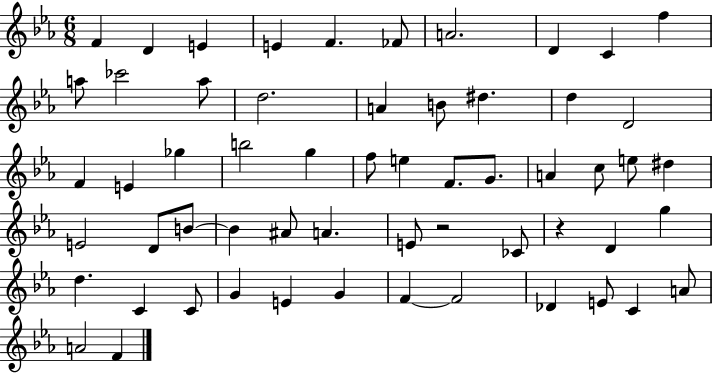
X:1
T:
M:6/8
L:1/8
K:Eb
F2 D2 =E2 | =E2 F3 _F | =A6 | D2 C2 f2 |
=a _c'4 =a | d6 | =A2 =B ^d3 | d2 D4 |
F2 =E2 _g2 | =b4 g2 | f =e2 F3/2 G3/2 | =A2 c =e ^d2 |
=E4 D =B- | =B2 ^A =A3 | =E z4 _C | z2 D2 g2 |
d3 C2 C | G2 =E2 G2 | F2- F4 | _D2 =E C2 =A |
=A4 F2 |]